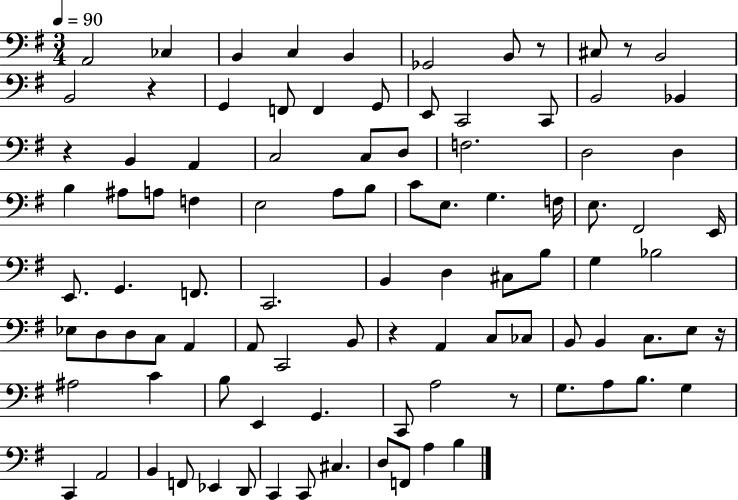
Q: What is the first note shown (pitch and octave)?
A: A2